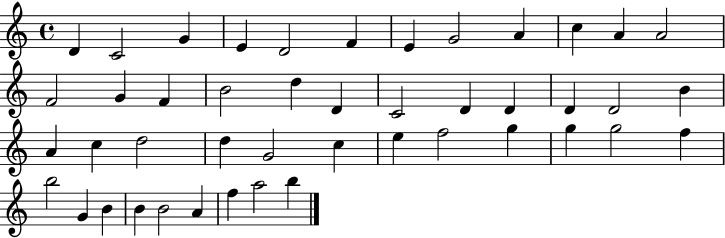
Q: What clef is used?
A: treble